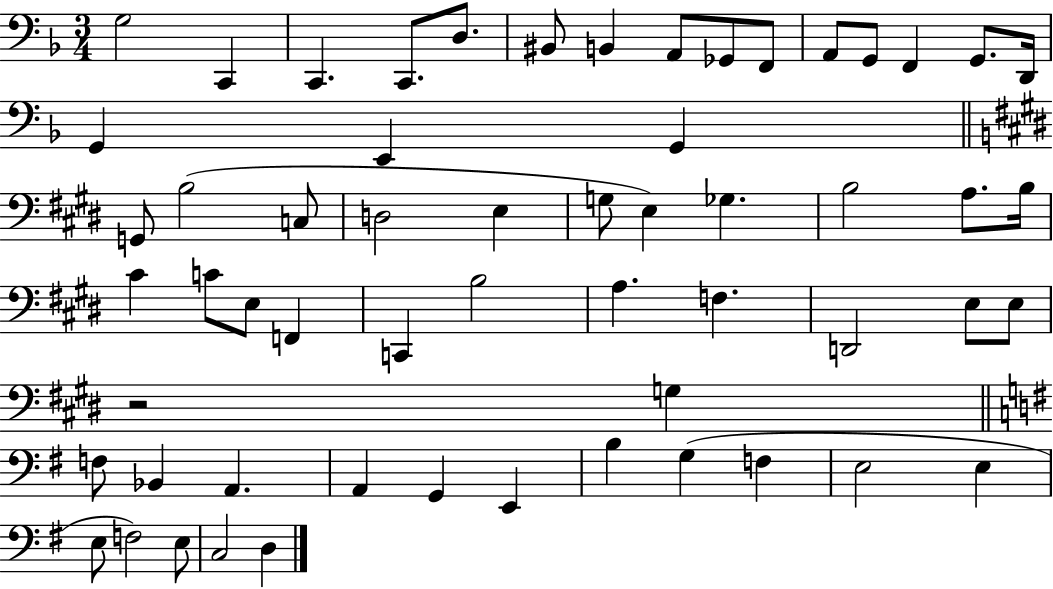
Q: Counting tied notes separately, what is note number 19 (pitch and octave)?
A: G2